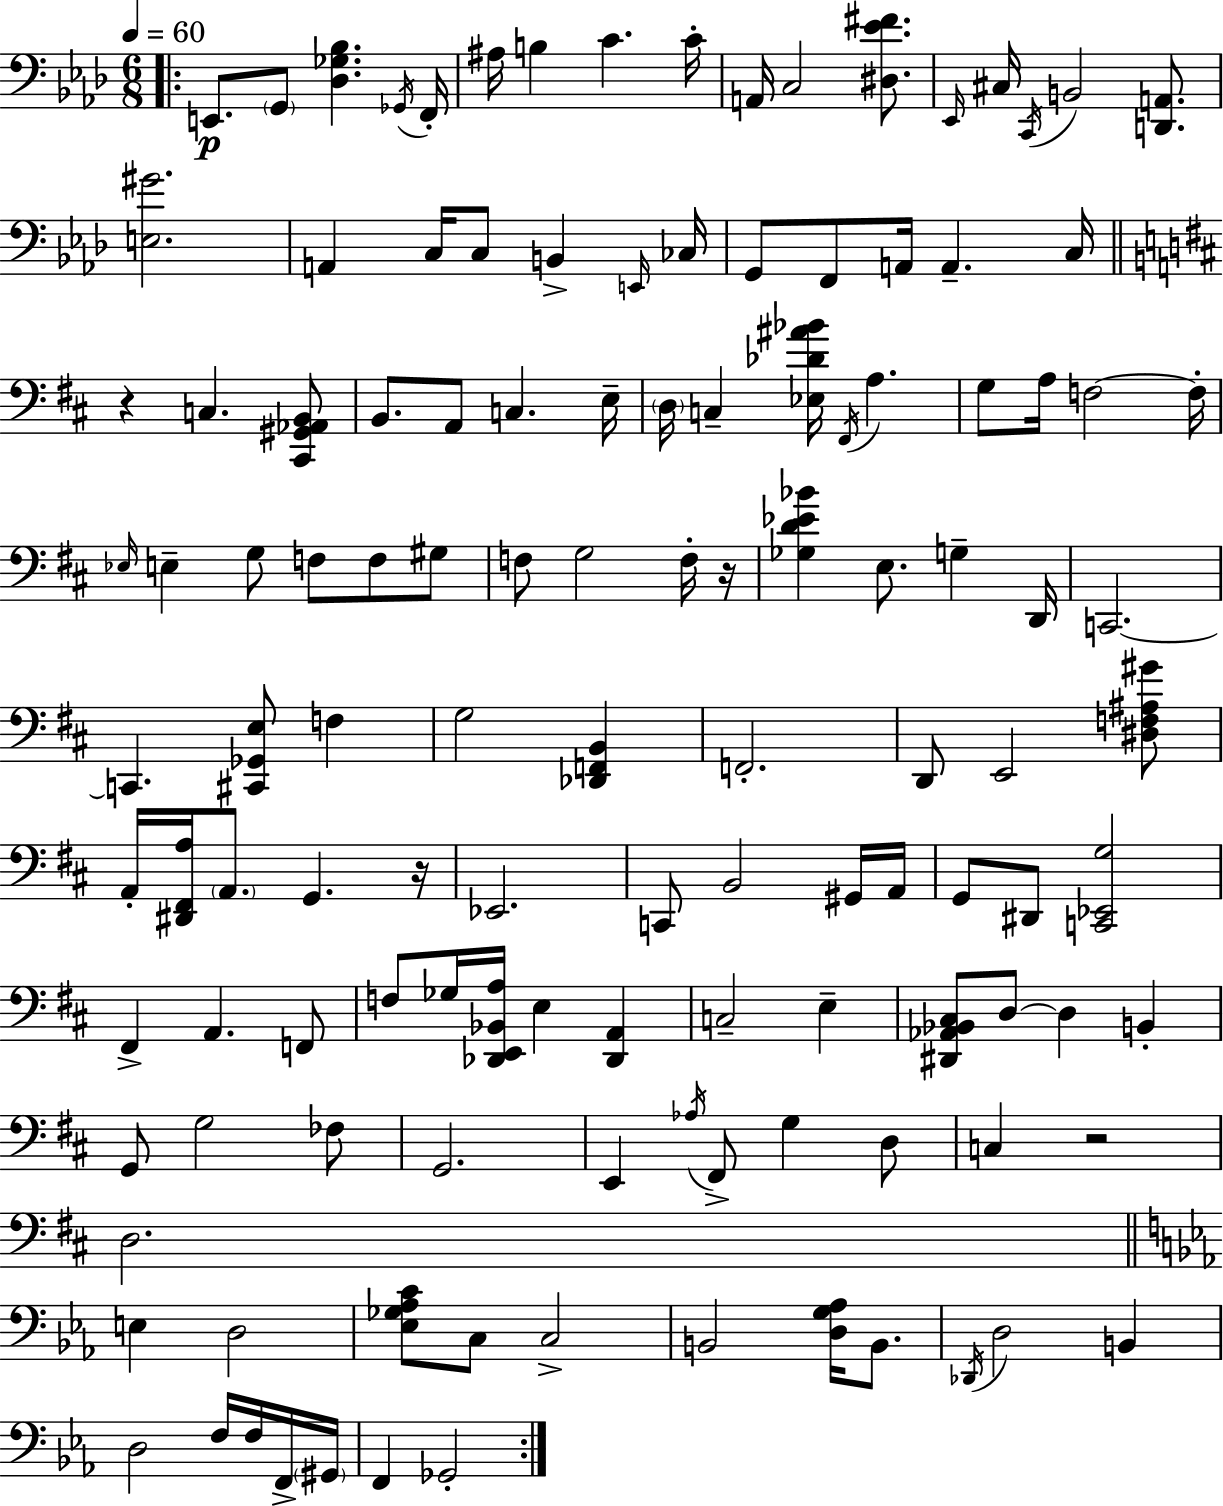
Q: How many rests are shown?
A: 4